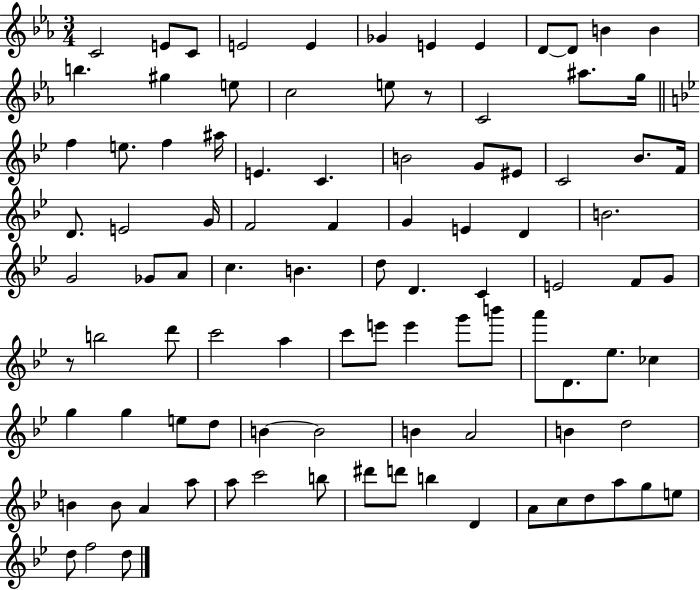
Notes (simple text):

C4/h E4/e C4/e E4/h E4/q Gb4/q E4/q E4/q D4/e D4/e B4/q B4/q B5/q. G#5/q E5/e C5/h E5/e R/e C4/h A#5/e. G5/s F5/q E5/e. F5/q A#5/s E4/q. C4/q. B4/h G4/e E#4/e C4/h Bb4/e. F4/s D4/e. E4/h G4/s F4/h F4/q G4/q E4/q D4/q B4/h. G4/h Gb4/e A4/e C5/q. B4/q. D5/e D4/q. C4/q E4/h F4/e G4/e R/e B5/h D6/e C6/h A5/q C6/e E6/e E6/q G6/e B6/e A6/e D4/e. Eb5/e. Cb5/q G5/q G5/q E5/e D5/e B4/q B4/h B4/q A4/h B4/q D5/h B4/q B4/e A4/q A5/e A5/e C6/h B5/e D#6/e D6/e B5/q D4/q A4/e C5/e D5/e A5/e G5/e E5/e D5/e F5/h D5/e